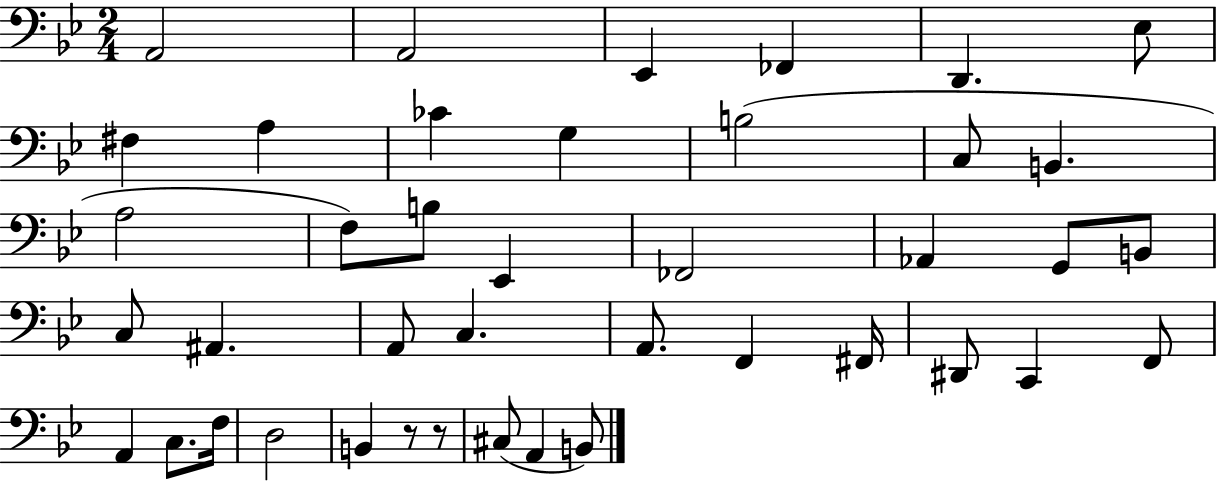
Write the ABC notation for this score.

X:1
T:
M:2/4
L:1/8
K:Bb clef=bass
A,,4 | A,,4 | E,,2 _F,,2 | D,,3 E, |
^F,2 A,2 | _C2 G,2 | (=B,4 | C, =B,,3 |
A,4 | F,) =B, E,,2 | _F,,4 | _A,,2 G,, =B,, |
C, ^A,,3 | A,, C,3 | A,,3/2 F,,2 ^F,,/2 | ^D,, C,,2 F,, |
A,,2 C,3/2 F,/2 | D,4 | =B,,2 z z | (^C, A,,2 =B,,) |]